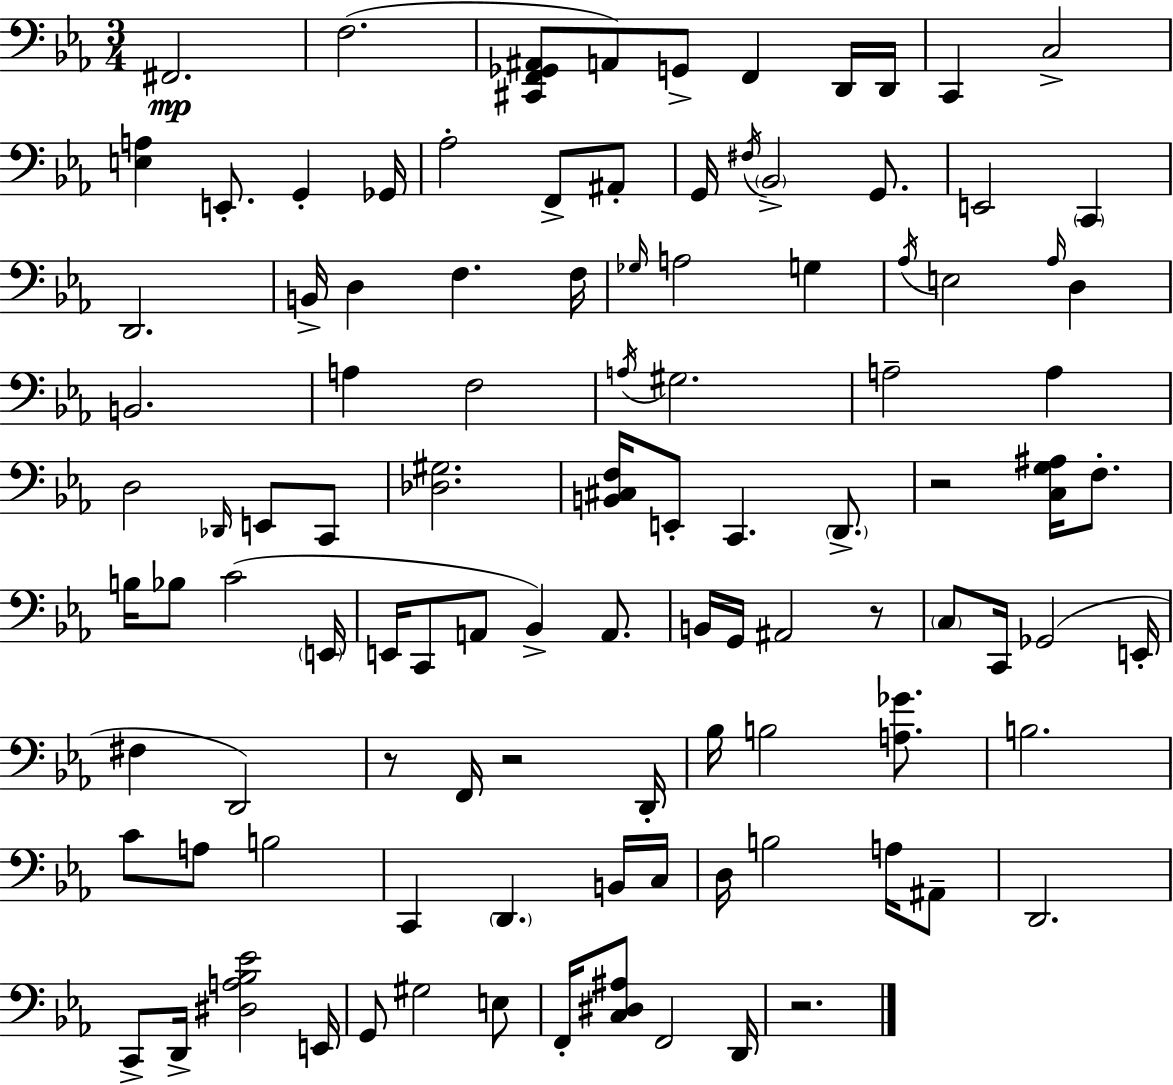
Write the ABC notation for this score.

X:1
T:
M:3/4
L:1/8
K:Cm clef=bass
!mp!^F,,6 | (F,6 | [^C,,F,,_G,,^A,,] =A,,) !accent!=G,, F,,2 D,,/2 D,,/2 | C,,2 !accent!C,4 |
[=E,=A,]2 .=E,,3/2 .G,,2 _G,,/2 | .A,4 !accent!F,, .^A,, | G,,/2 {/^F,/2} !accent!B,,4 G,,3/2 | =E,,4 C,,2 |
D,,6 | !accent!=B,,/2 D,2 F,3 F,/2 | {_G,/2} =A,4 =G,2 | {/A,/2} =E,4 {A,/2} D,2 |
=B,,6 | =A,2 F,4 | {/=A,/2} ^G,6 | !tenuto!=A,4 =A,2 |
D,4 {_D,,/2} =E,, C,, | [_D,^G,]6 | [=B,,^C,F,]/2 .=E,, =C,,3 !accent!D,,3/2 | z4 [C,G,^A,]/2 .F,3/2 |
=B,/2 _B, (C4 =E,,/2 | =E,,/2 C,, =A,, !accent!B,,2) =A,,3/2 | =B,,/2 G,,/2 ^A,,4 z | C, C,,/2 (_G,,4 .=E,,/2 |
^F,2 D,,4) | z F,,/2 z4 .D,,/2 | B,/2 =B,4 [=A,_G]3/2 | =B,6 |
C =A, =B,4 | C,,2 D,,3 =B,,/2 C,/2 | D,/2 =B,4 =A,/2 !tenuto!^A,, | D,,6 |
!accent!C,, !accent!D,,/2 [^D,=A,B,E]4 =E,,/2 | G,, ^G,4 =E, | .F,,/2 [C,^D,^A,] F,,4 =D,,/2 | z6 |]